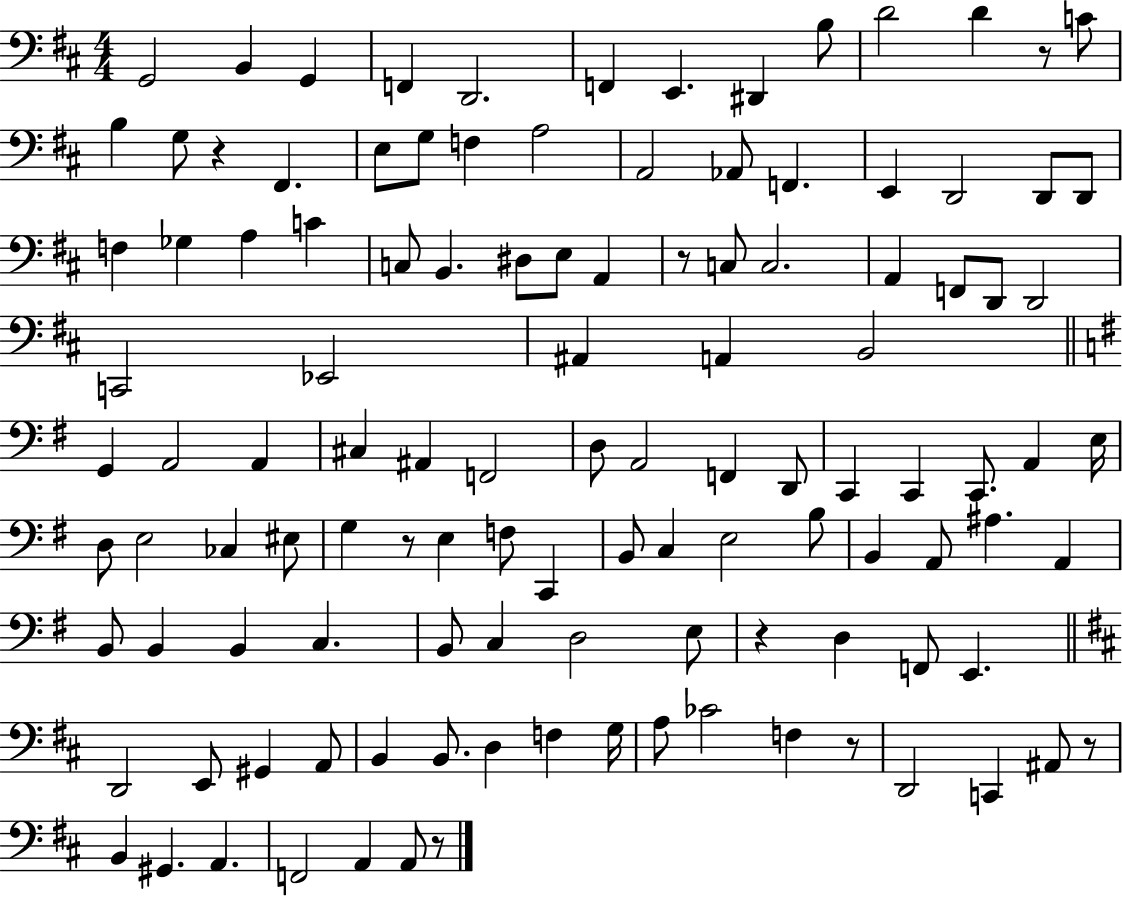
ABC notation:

X:1
T:
M:4/4
L:1/8
K:D clef=bass
G,,4 B,,2 G,,2 | =F,,2 D,,6 | =F,,2 E,,3 ^D,,2 B, | D4 D2 z =C |
B,2 G, z2 F,,3 | E, G, =F,2 A,4 | A,,4 _A,, =F,,3 | E,,2 D,,4 D,, D,, |
=F,2 _G,2 A,2 =C2 | =C, B,,3 ^D, E, A,,2 | z =C, =C,6 | A,,2 =F,, D,, D,,4 |
=C,,4 _E,,4 | ^A,,2 =A,,2 B,,4 ||
K:G clef=bass
G,,2 A,,4 A,,2 | ^C,2 ^A,,2 =F,,4 | D, A,,4 =F,,2 D,, | C,,2 C,,2 C,,3/2 A,,2 E,/2 |
D, E,4 _C,2 ^E, | G,2 z E,2 =F, C,,2 | B,, C,2 E,4 B, | B,,2 A,, ^A,3 =A,,2 |
B,, B,,2 B,,2 C,3 | B,, C,2 D,4 E, | z2 D,2 =F,, E,,3 ||
K:D clef=bass
D,,4 E,, ^G,,2 A,, | B,,2 B,,3/2 D,2 =F,2 G,/2 | A, _C4 =F,2 z | D,,4 =C,,2 ^A,, z |
B,,2 ^G,,3 A,,3 | =F,,4 A,,2 A,, z |]